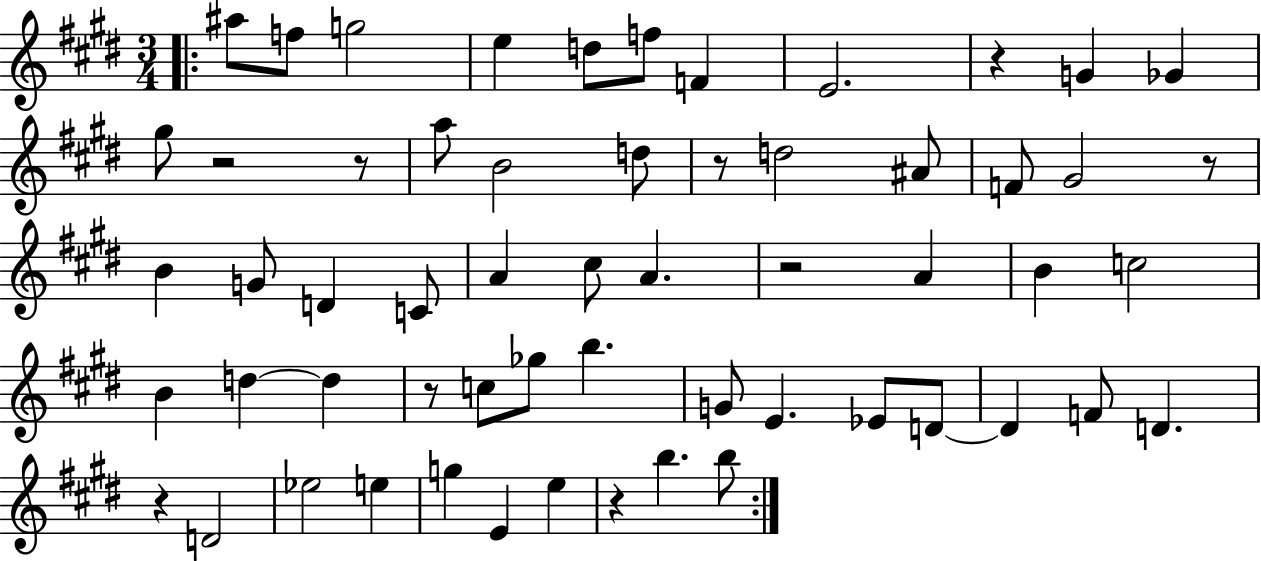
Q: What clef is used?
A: treble